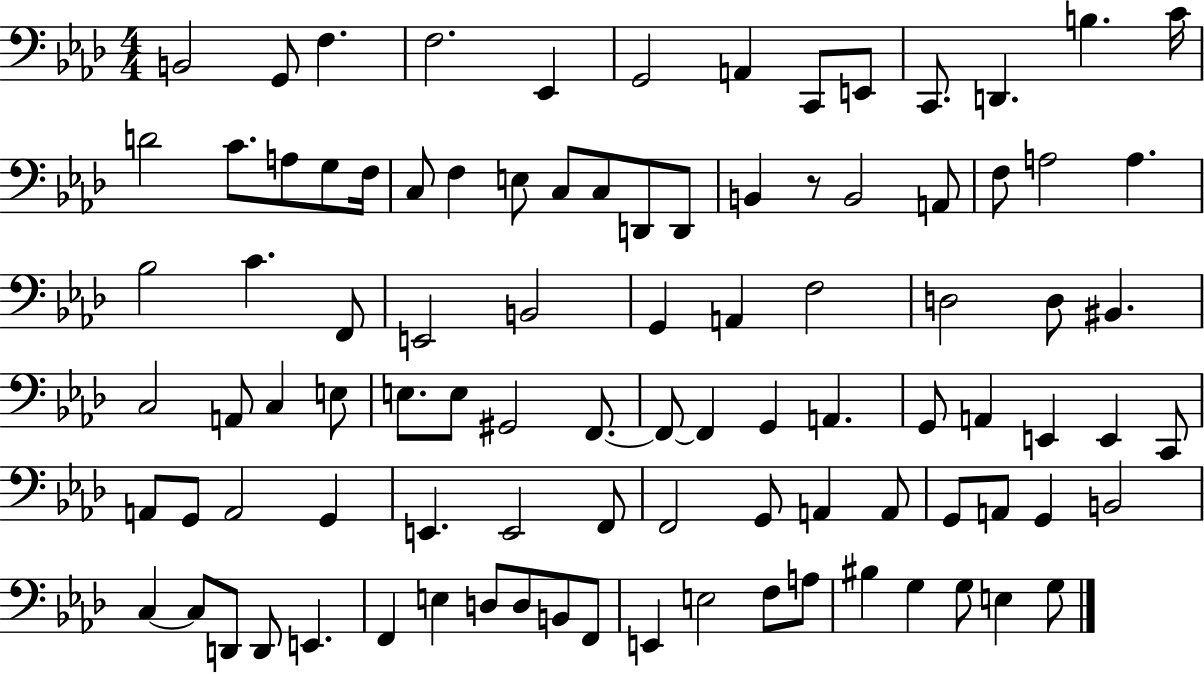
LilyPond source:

{
  \clef bass
  \numericTimeSignature
  \time 4/4
  \key aes \major
  b,2 g,8 f4. | f2. ees,4 | g,2 a,4 c,8 e,8 | c,8. d,4. b4. c'16 | \break d'2 c'8. a8 g8 f16 | c8 f4 e8 c8 c8 d,8 d,8 | b,4 r8 b,2 a,8 | f8 a2 a4. | \break bes2 c'4. f,8 | e,2 b,2 | g,4 a,4 f2 | d2 d8 bis,4. | \break c2 a,8 c4 e8 | e8. e8 gis,2 f,8.~ | f,8~ f,4 g,4 a,4. | g,8 a,4 e,4 e,4 c,8 | \break a,8 g,8 a,2 g,4 | e,4. e,2 f,8 | f,2 g,8 a,4 a,8 | g,8 a,8 g,4 b,2 | \break c4~ c8 d,8 d,8 e,4. | f,4 e4 d8 d8 b,8 f,8 | e,4 e2 f8 a8 | bis4 g4 g8 e4 g8 | \break \bar "|."
}